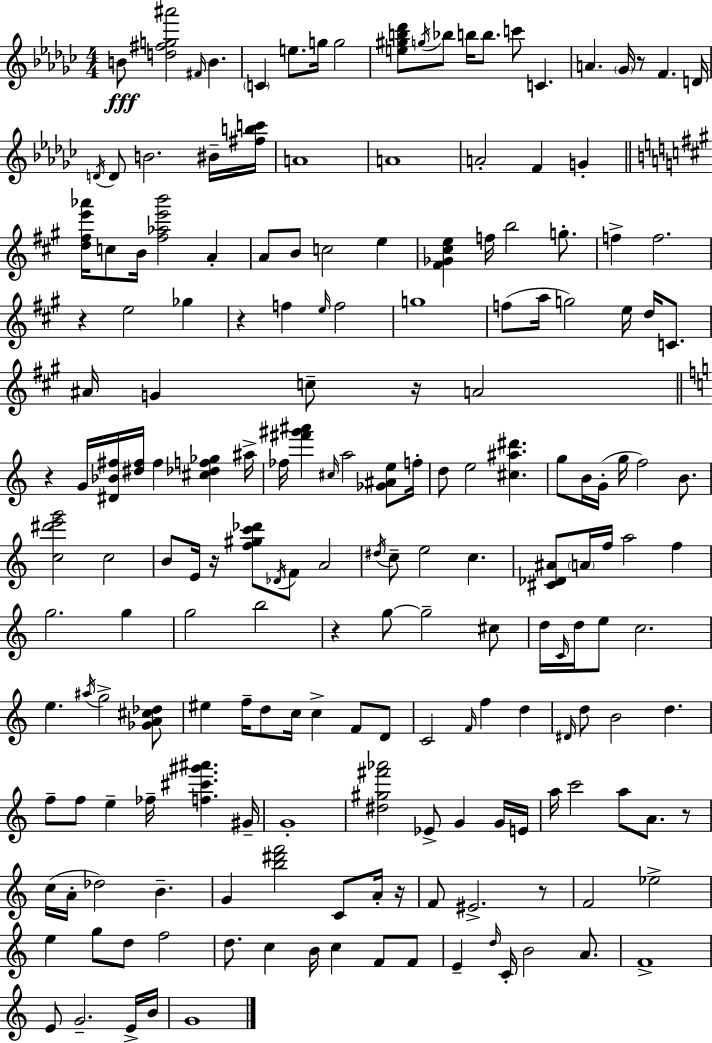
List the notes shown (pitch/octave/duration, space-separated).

B4/e [D5,F#5,G5,A#6]/h {F#4/s} B4/q. C4/q E5/e. G5/s G5/h [E5,G#5,B5,Db6]/e {G5/s} Bb5/e B5/s B5/e. C6/e C4/q. A4/q. Gb4/s R/e F4/q. D4/s {D4/s} D4/e B4/h. B#4/s [F#5,B5,C6]/s A4/w A4/w A4/h F4/q G4/q [D5,F#5,E6,Ab6]/s C5/e B4/s [F#5,Ab5,E6,B6]/h A4/q A4/e B4/e C5/h E5/q [F#4,Gb4,C#5,E5]/q F5/s B5/h G5/e. F5/q F5/h. R/q E5/h Gb5/q R/q F5/q {E5/s} F5/h G5/w F5/e A5/s G5/h E5/s D5/s C4/e. A#4/s G4/q C5/e R/s A4/h R/q G4/s [D#4,Bb4,F#5]/s [D#5,F#5]/s F#5/q [C#5,Db5,F5,Gb5]/q A#5/s Fb5/s [F#6,G#6,A#6]/q {C#5/s} A5/h [Gb4,A#4,E5]/e F5/s D5/e E5/h [C#5,A#5,D#6]/q. G5/e B4/s G4/s G5/s F5/h B4/e. [C5,D#6,E6,G6]/h C5/h B4/e E4/s R/s [F5,G#5,C6,Db6]/e {Db4/s} F4/e A4/h {D#5/s} C5/e E5/h C5/q. [C#4,Db4,A#4]/e A4/s F5/s A5/h F5/q G5/h. G5/q G5/h B5/h R/q G5/e G5/h C#5/e D5/s {C4/s} D5/s E5/e C5/h. E5/q. {A#5/s} G5/h [Gb4,A4,C#5,Db5]/e E#5/q F5/s D5/e C5/s C5/q F4/e D4/e C4/h {F4/s} F5/q D5/q {D#4/s} D5/e B4/h D5/q. F5/e F5/e E5/q Fb5/s [F5,C#6,G#6,A#6]/q. G#4/s G4/w [D#5,G#5,F#6,Ab6]/h Eb4/e G4/q G4/s E4/s A5/s C6/h A5/e A4/e. R/e C5/s A4/s Db5/h B4/q. G4/q [B5,D#6,F6]/h C4/e A4/s R/s F4/e E#4/h. R/e F4/h Eb5/h E5/q G5/e D5/e F5/h D5/e. C5/q B4/s C5/q F4/e F4/e E4/q {D5/s} C4/s B4/h A4/e. F4/w E4/e G4/h. E4/s B4/s G4/w